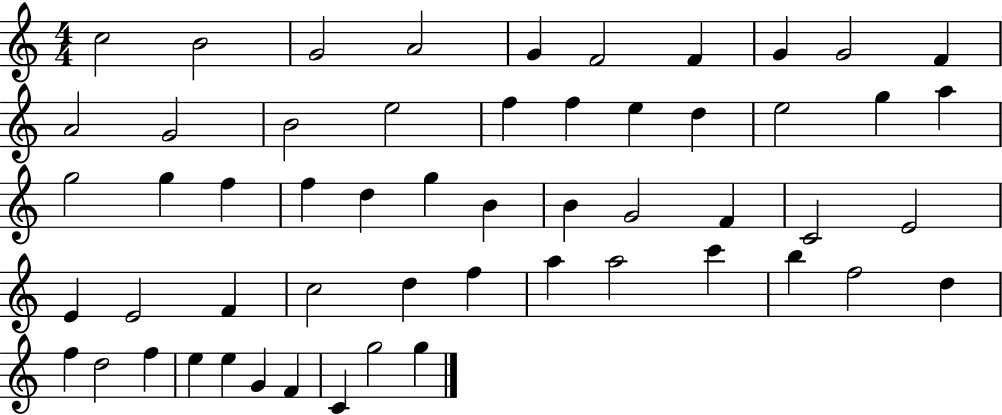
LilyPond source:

{
  \clef treble
  \numericTimeSignature
  \time 4/4
  \key c \major
  c''2 b'2 | g'2 a'2 | g'4 f'2 f'4 | g'4 g'2 f'4 | \break a'2 g'2 | b'2 e''2 | f''4 f''4 e''4 d''4 | e''2 g''4 a''4 | \break g''2 g''4 f''4 | f''4 d''4 g''4 b'4 | b'4 g'2 f'4 | c'2 e'2 | \break e'4 e'2 f'4 | c''2 d''4 f''4 | a''4 a''2 c'''4 | b''4 f''2 d''4 | \break f''4 d''2 f''4 | e''4 e''4 g'4 f'4 | c'4 g''2 g''4 | \bar "|."
}